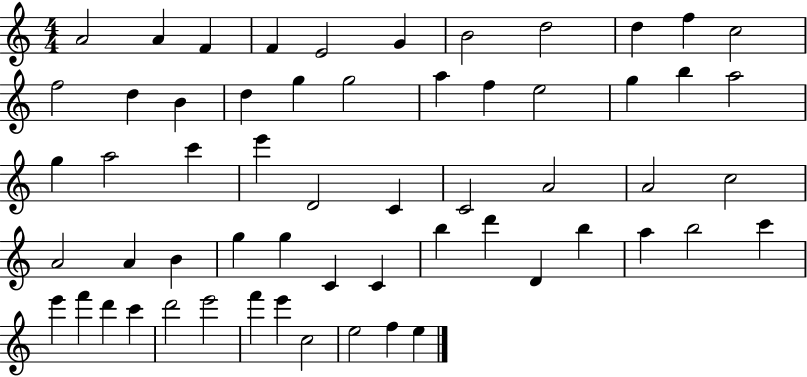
A4/h A4/q F4/q F4/q E4/h G4/q B4/h D5/h D5/q F5/q C5/h F5/h D5/q B4/q D5/q G5/q G5/h A5/q F5/q E5/h G5/q B5/q A5/h G5/q A5/h C6/q E6/q D4/h C4/q C4/h A4/h A4/h C5/h A4/h A4/q B4/q G5/q G5/q C4/q C4/q B5/q D6/q D4/q B5/q A5/q B5/h C6/q E6/q F6/q D6/q C6/q D6/h E6/h F6/q E6/q C5/h E5/h F5/q E5/q